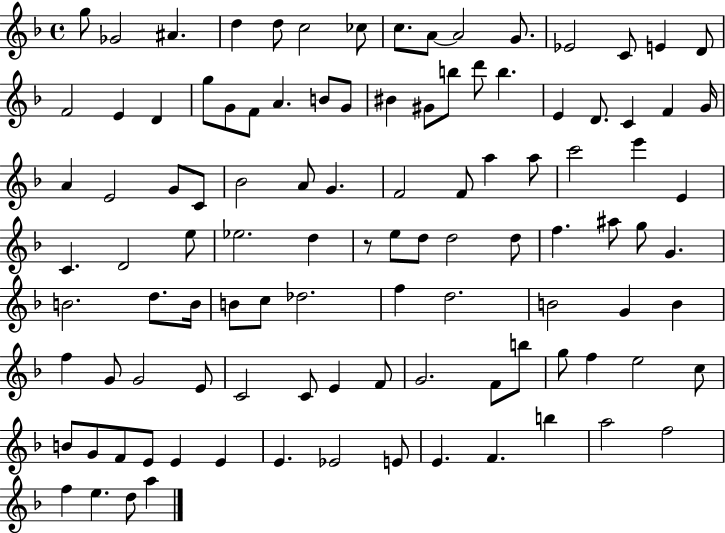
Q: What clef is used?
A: treble